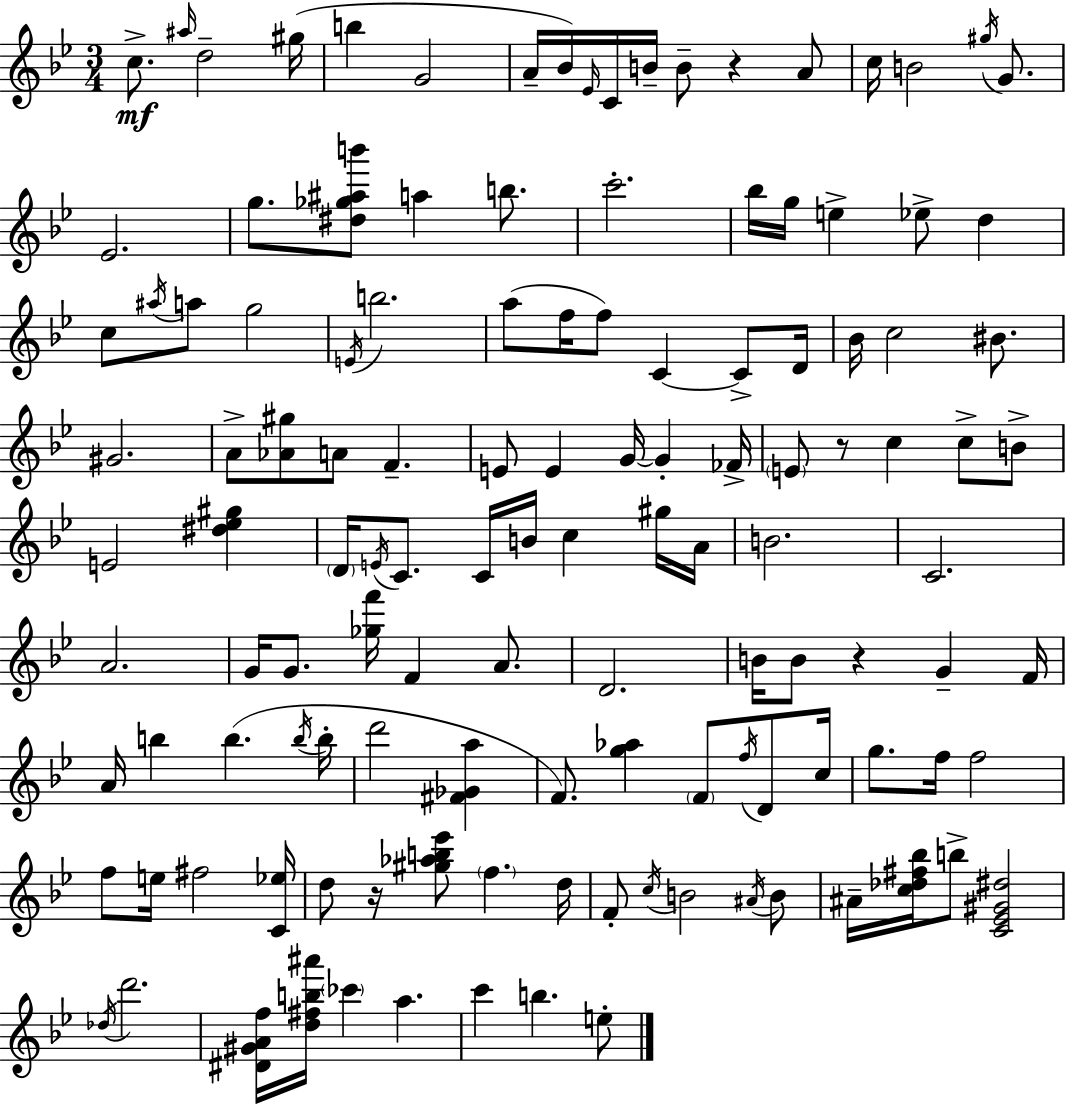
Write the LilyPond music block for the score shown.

{
  \clef treble
  \numericTimeSignature
  \time 3/4
  \key bes \major
  c''8.->\mf \grace { ais''16 } d''2-- gis''16( | b''4 g'2 | a'16-- bes'16) \grace { ees'16 } c'16 b'16-- b'8-- r4 a'8 | c''16 b'2 \acciaccatura { gis''16 } g'8. | \break ees'2. | g''8. <dis'' ges'' ais'' b'''>8 a''4 b''8. | c'''2.-. | bes''16 g''16 e''4-> ees''8-> d''4 | \break c''8 \acciaccatura { ais''16 } a''8 g''2 | \acciaccatura { e'16 } b''2. | a''8( f''16 f''8) c'4~ c'8-> d'16 | bes'16 c''2 bis'8. | \break gis'2. | a'8-> <aes' gis''>8 a'8 f'4.-- | e'8 e'4 g'16~ g'4-. fes'16-> | \parenthesize e'8 r8 c''4 c''8-> b'8-> | \break e'2 <dis'' ees'' gis''>4 | \parenthesize d'16 \acciaccatura { e'16 } c'8. c'16 b'16 c''4 gis''16 a'16 | b'2. | c'2. | \break a'2. | g'16 g'8. <ges'' f'''>16 f'4 a'8. | d'2. | b'16 b'8 r4 g'4-- f'16 | \break a'16 b''4 b''4.( \acciaccatura { b''16 } b''16-. | d'''2 <fis' ges' a''>4 | f'8.) <g'' aes''>4 \parenthesize f'8 \acciaccatura { f''16 } d'8 c''16 | g''8. f''16 f''2 | \break f''8 e''16 fis''2 <c' ees''>16 | d''8 r16 <gis'' aes'' b'' ees'''>8 \parenthesize f''4. d''16 | f'8-. \acciaccatura { c''16 } b'2 \acciaccatura { ais'16 } b'8 | ais'16-- <c'' des'' fis'' bes''>16 b''8-> <c' ees' gis' dis''>2 | \break \acciaccatura { des''16 } d'''2. | <dis' gis' a' f''>16 <d'' fis'' b'' ais'''>16 \parenthesize ces'''4 a''4. | c'''4 b''4. e''8-. | \bar "|."
}